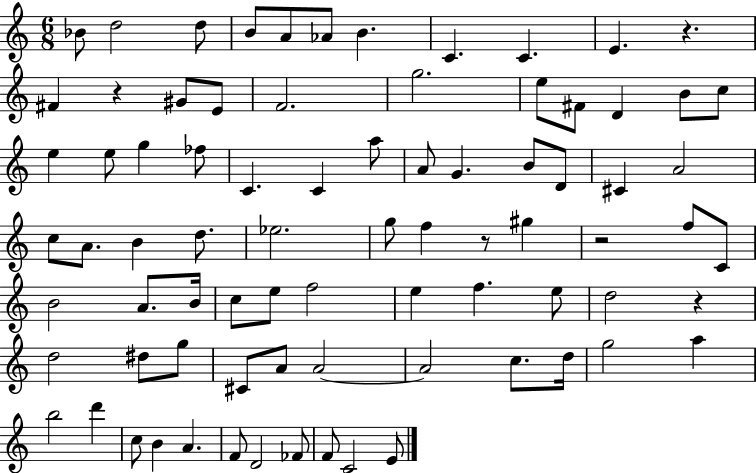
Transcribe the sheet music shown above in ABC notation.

X:1
T:
M:6/8
L:1/8
K:C
_B d4 d | B A _A B3 | C3 C3 | E3 z3 |
^F2 z2 ^G E | F6 | g6 | e ^F D2 B c |
e2 e g2 _f | C3 C2 a | A G3 B D | ^C2 A4 |
c A3/2 B2 d3/2 | _e6 | g f2 z ^g2 | z4 f C |
B4 A3/2 B/2 | c e f4 | e2 f3 e | d4 z2 |
d4 ^d g | ^C A A4- | A4 c3/2 d/2 | g4 a2 |
b4 d'2 | c B2 A3 | F D4 _F | F C4 E |]